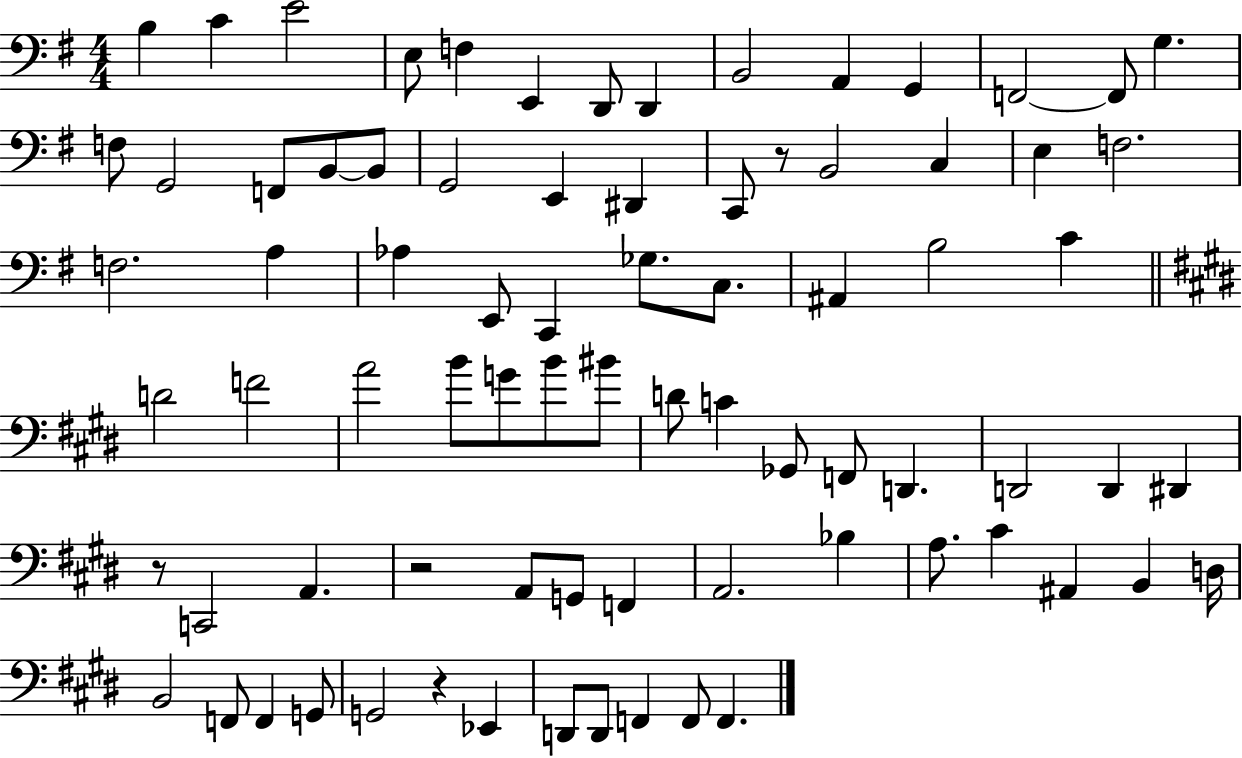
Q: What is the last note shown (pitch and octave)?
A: F2